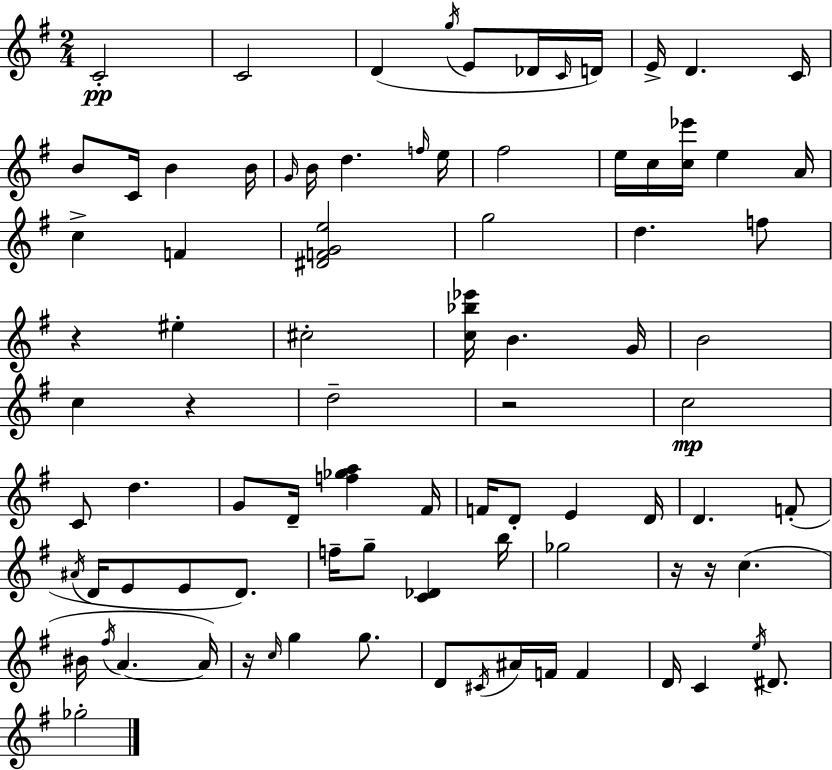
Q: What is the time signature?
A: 2/4